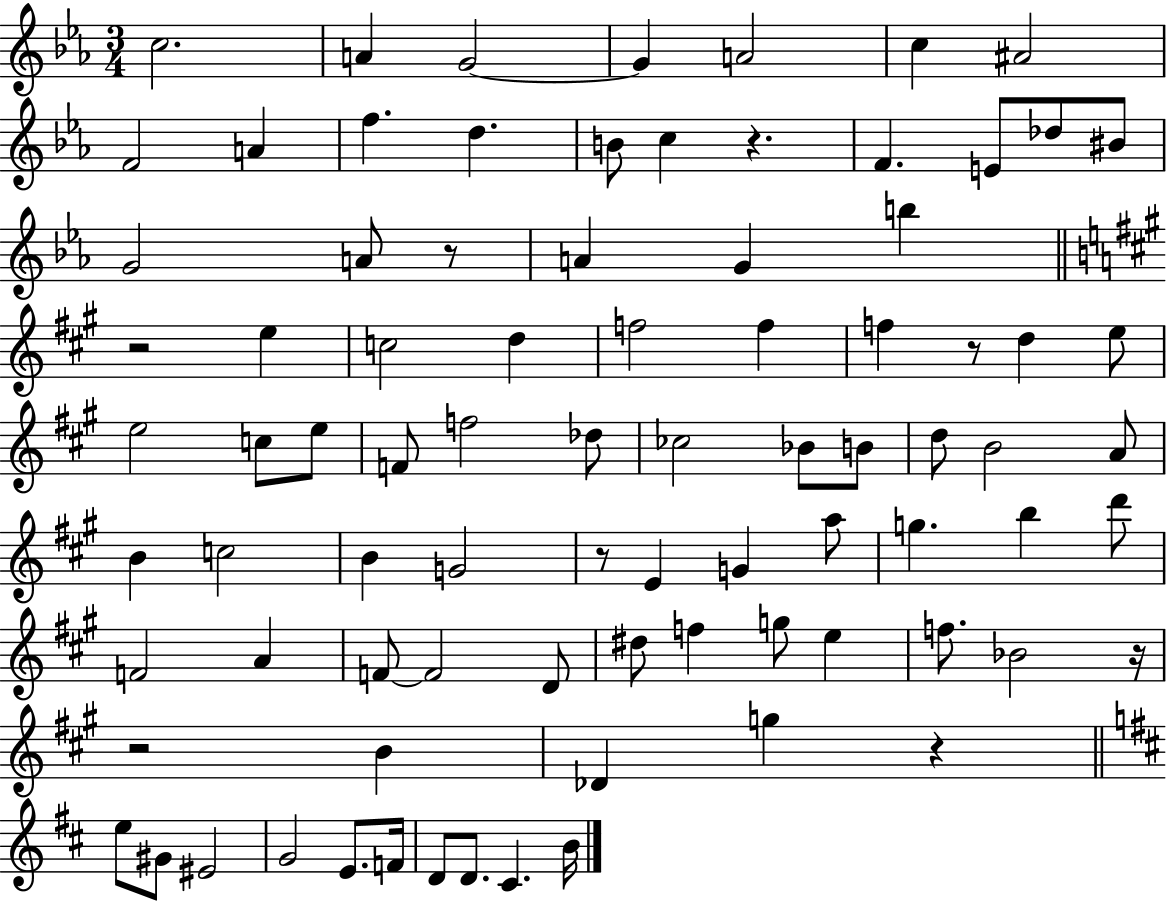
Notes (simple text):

C5/h. A4/q G4/h G4/q A4/h C5/q A#4/h F4/h A4/q F5/q. D5/q. B4/e C5/q R/q. F4/q. E4/e Db5/e B#4/e G4/h A4/e R/e A4/q G4/q B5/q R/h E5/q C5/h D5/q F5/h F5/q F5/q R/e D5/q E5/e E5/h C5/e E5/e F4/e F5/h Db5/e Cb5/h Bb4/e B4/e D5/e B4/h A4/e B4/q C5/h B4/q G4/h R/e E4/q G4/q A5/e G5/q. B5/q D6/e F4/h A4/q F4/e F4/h D4/e D#5/e F5/q G5/e E5/q F5/e. Bb4/h R/s R/h B4/q Db4/q G5/q R/q E5/e G#4/e E#4/h G4/h E4/e. F4/s D4/e D4/e. C#4/q. B4/s